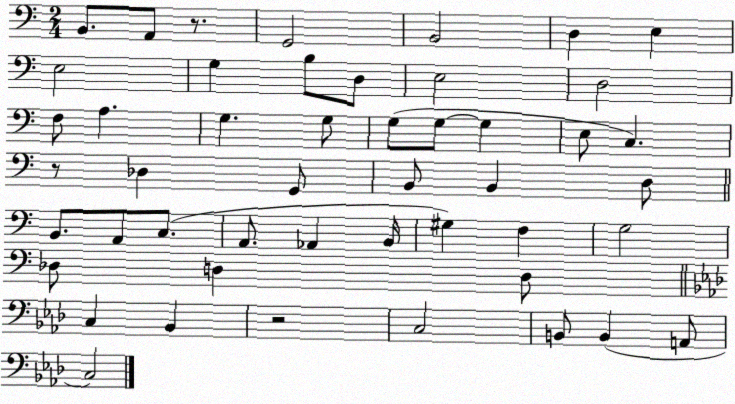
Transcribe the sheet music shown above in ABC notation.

X:1
T:
M:2/4
L:1/8
K:C clef=bass
B,,3/2 A,, z3/2 | G,,4 | B,,4 | D,2 E,2 |
E,4 | G,2 B, D, | E,4 | D,4 |
F, A,3 | G,3 G, | (G, G,- G,2 | E, C,3) |
z _D,2 G,, | B,, B,,2 D, ||
K:Am clef=bass
B,,3/2 A,, (C,3/2 | A,,3/2 _A,,2 B,,/2 | ^G,2) F,2 | G,4 |
_D, =D,2 =D, ||
K:Ab clef=bass
C,2 B,,2 | z4 | C,4 | =B,, (=B,,2 =A,, |
C,4) |]